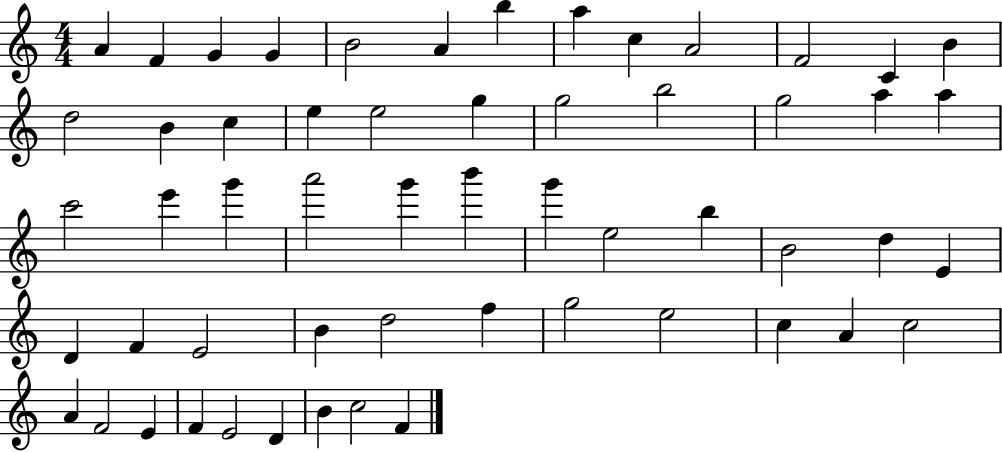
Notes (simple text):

A4/q F4/q G4/q G4/q B4/h A4/q B5/q A5/q C5/q A4/h F4/h C4/q B4/q D5/h B4/q C5/q E5/q E5/h G5/q G5/h B5/h G5/h A5/q A5/q C6/h E6/q G6/q A6/h G6/q B6/q G6/q E5/h B5/q B4/h D5/q E4/q D4/q F4/q E4/h B4/q D5/h F5/q G5/h E5/h C5/q A4/q C5/h A4/q F4/h E4/q F4/q E4/h D4/q B4/q C5/h F4/q